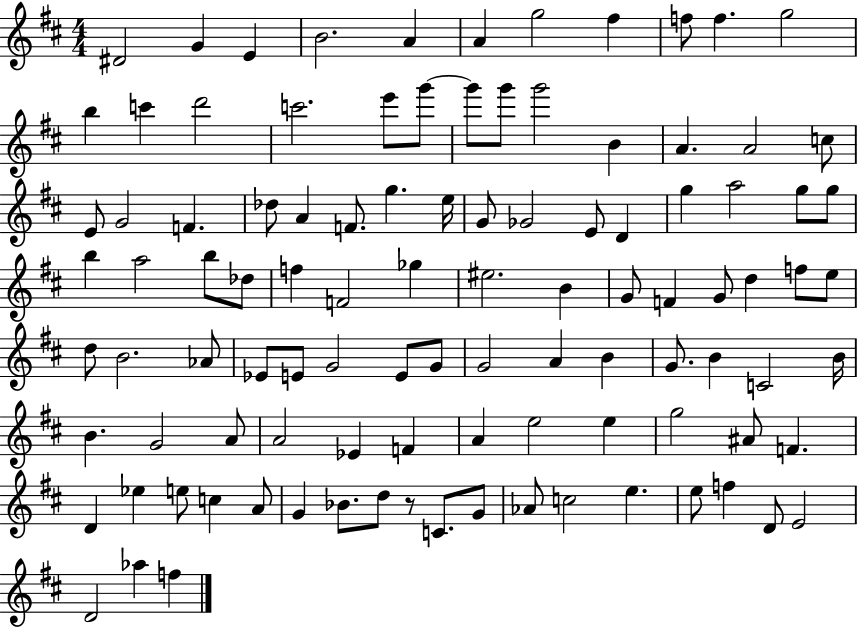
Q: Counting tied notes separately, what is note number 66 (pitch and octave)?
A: B4